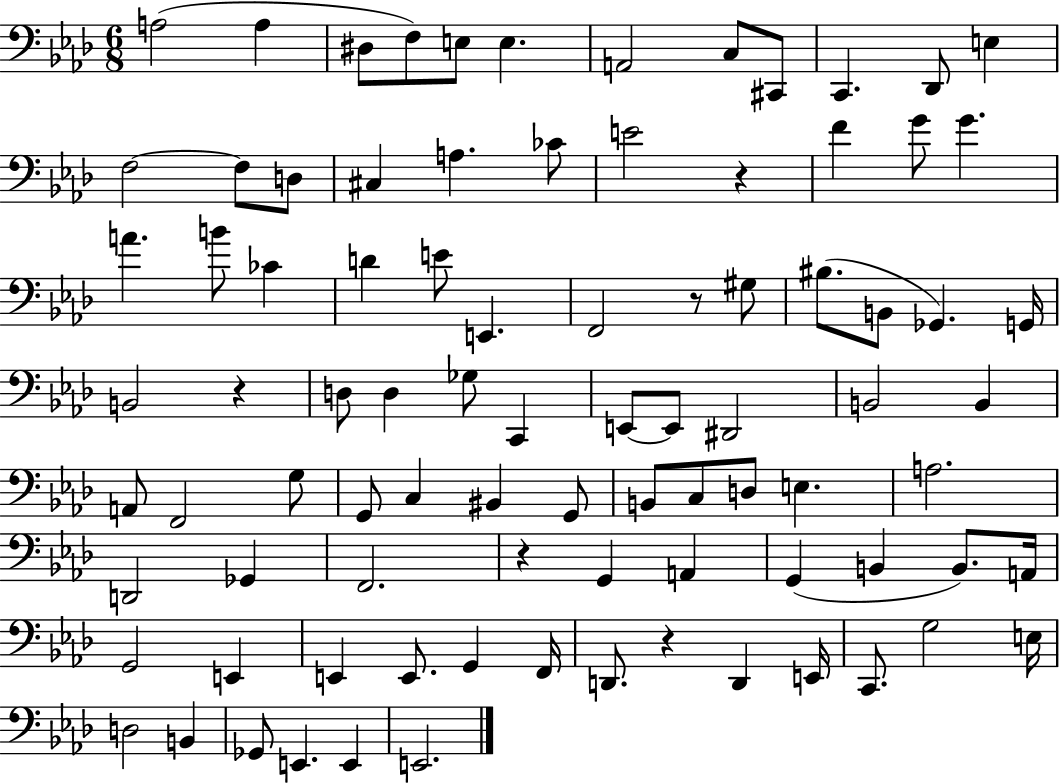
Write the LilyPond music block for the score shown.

{
  \clef bass
  \numericTimeSignature
  \time 6/8
  \key aes \major
  a2( a4 | dis8 f8) e8 e4. | a,2 c8 cis,8 | c,4. des,8 e4 | \break f2~ f8 d8 | cis4 a4. ces'8 | e'2 r4 | f'4 g'8 g'4. | \break a'4. b'8 ces'4 | d'4 e'8 e,4. | f,2 r8 gis8 | bis8.( b,8 ges,4.) g,16 | \break b,2 r4 | d8 d4 ges8 c,4 | e,8~ e,8 dis,2 | b,2 b,4 | \break a,8 f,2 g8 | g,8 c4 bis,4 g,8 | b,8 c8 d8 e4. | a2. | \break d,2 ges,4 | f,2. | r4 g,4 a,4 | g,4( b,4 b,8.) a,16 | \break g,2 e,4 | e,4 e,8. g,4 f,16 | d,8. r4 d,4 e,16 | c,8. g2 e16 | \break d2 b,4 | ges,8 e,4. e,4 | e,2. | \bar "|."
}